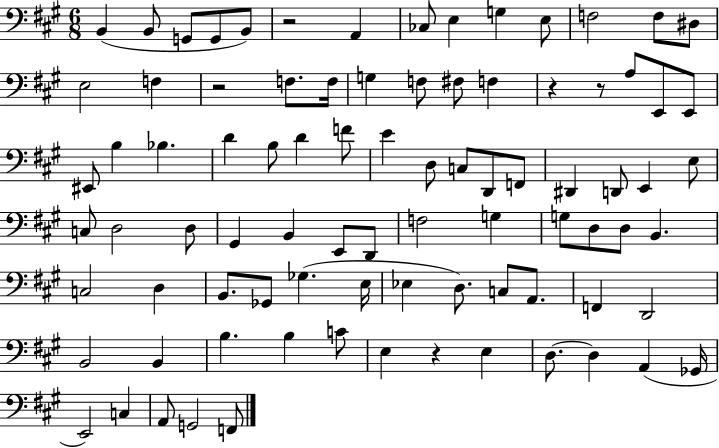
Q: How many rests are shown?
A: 5